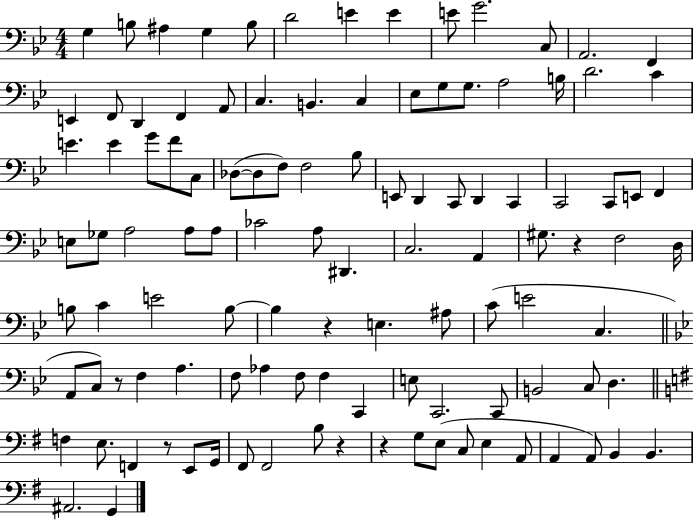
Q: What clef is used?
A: bass